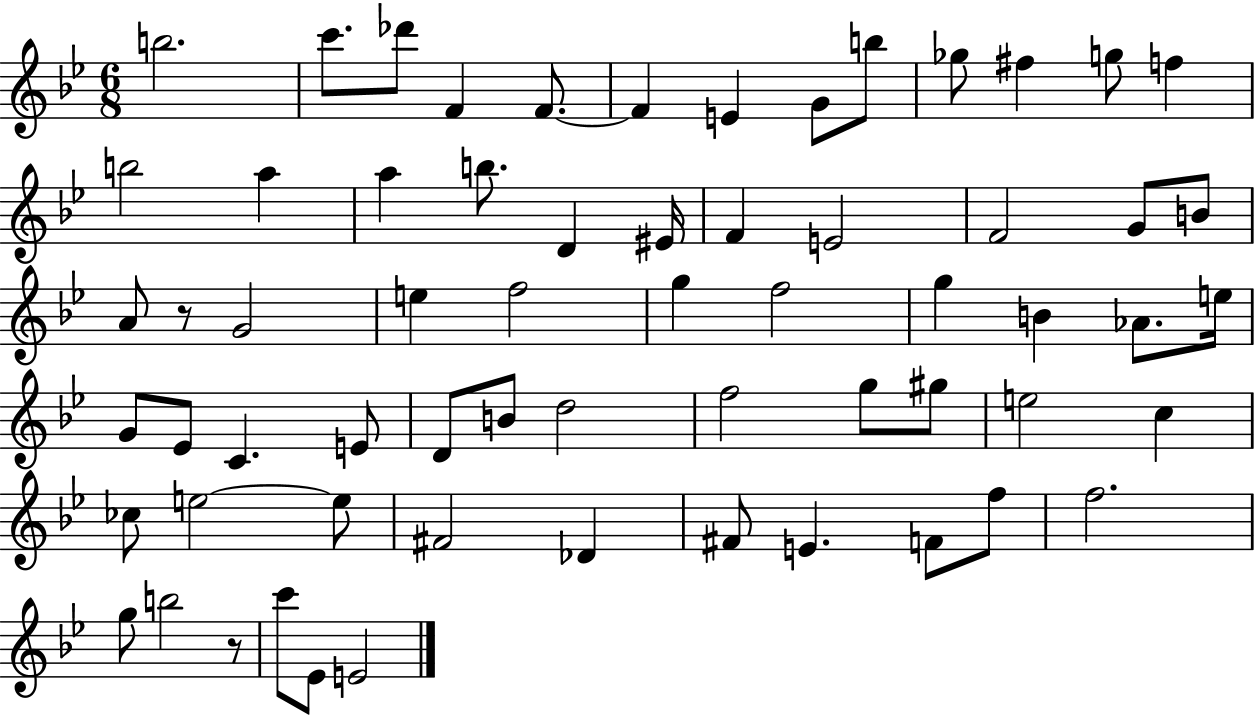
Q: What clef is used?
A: treble